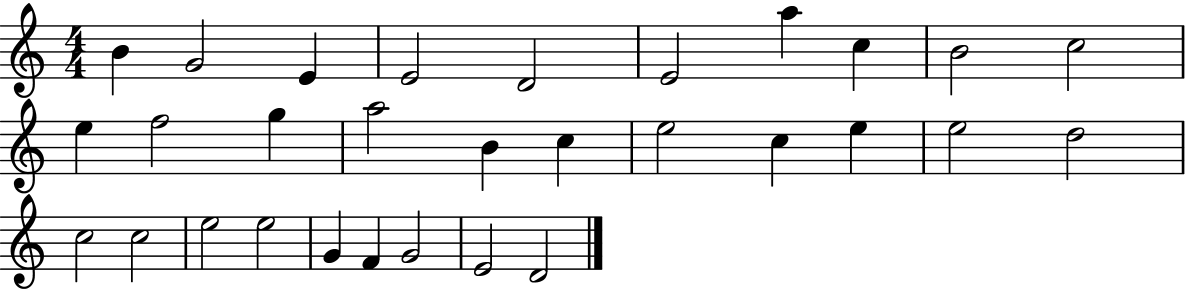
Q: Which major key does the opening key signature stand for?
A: C major